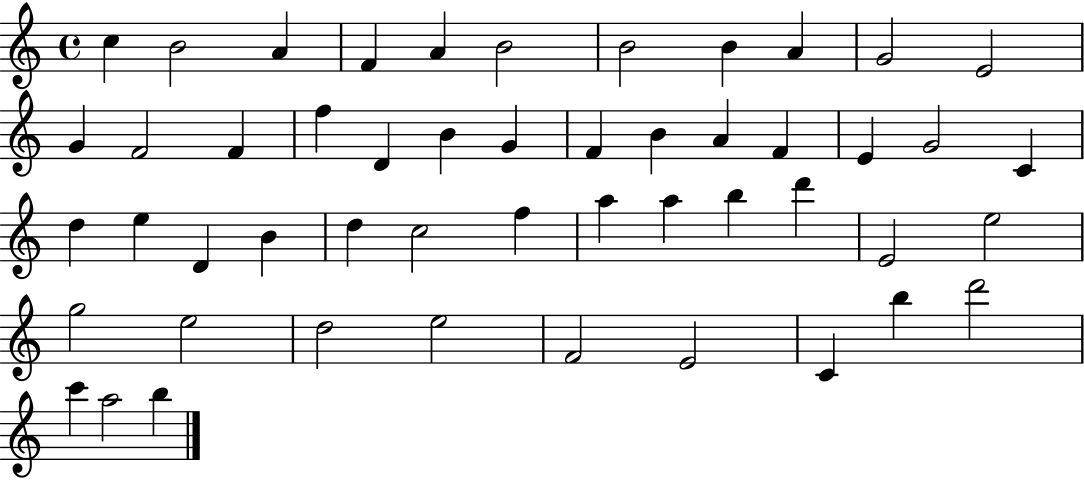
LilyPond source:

{
  \clef treble
  \time 4/4
  \defaultTimeSignature
  \key c \major
  c''4 b'2 a'4 | f'4 a'4 b'2 | b'2 b'4 a'4 | g'2 e'2 | \break g'4 f'2 f'4 | f''4 d'4 b'4 g'4 | f'4 b'4 a'4 f'4 | e'4 g'2 c'4 | \break d''4 e''4 d'4 b'4 | d''4 c''2 f''4 | a''4 a''4 b''4 d'''4 | e'2 e''2 | \break g''2 e''2 | d''2 e''2 | f'2 e'2 | c'4 b''4 d'''2 | \break c'''4 a''2 b''4 | \bar "|."
}